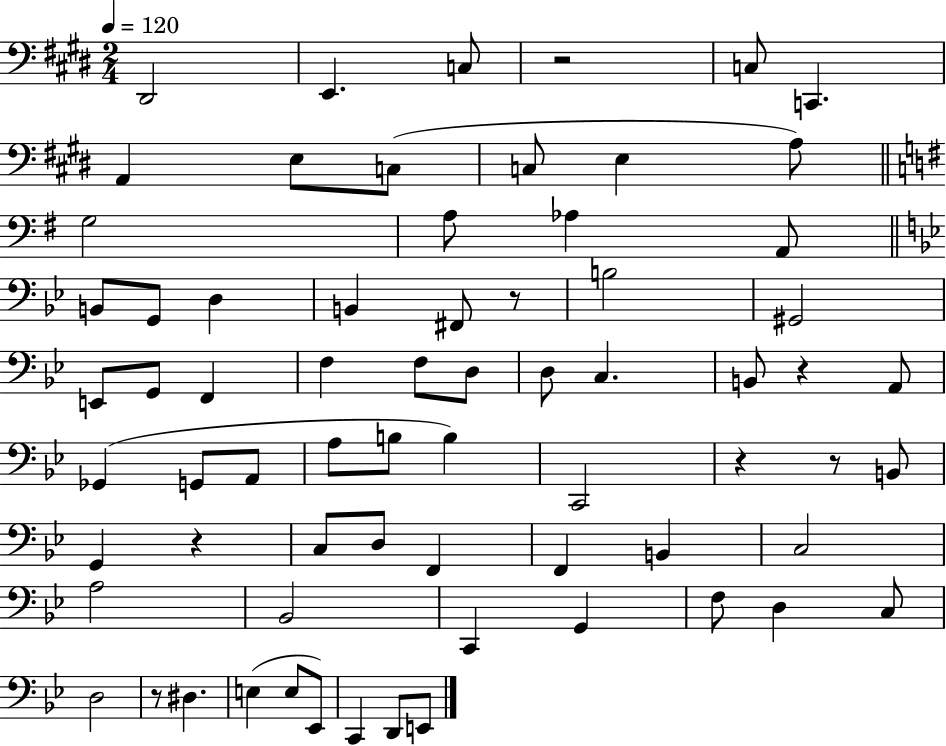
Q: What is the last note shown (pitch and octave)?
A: E2